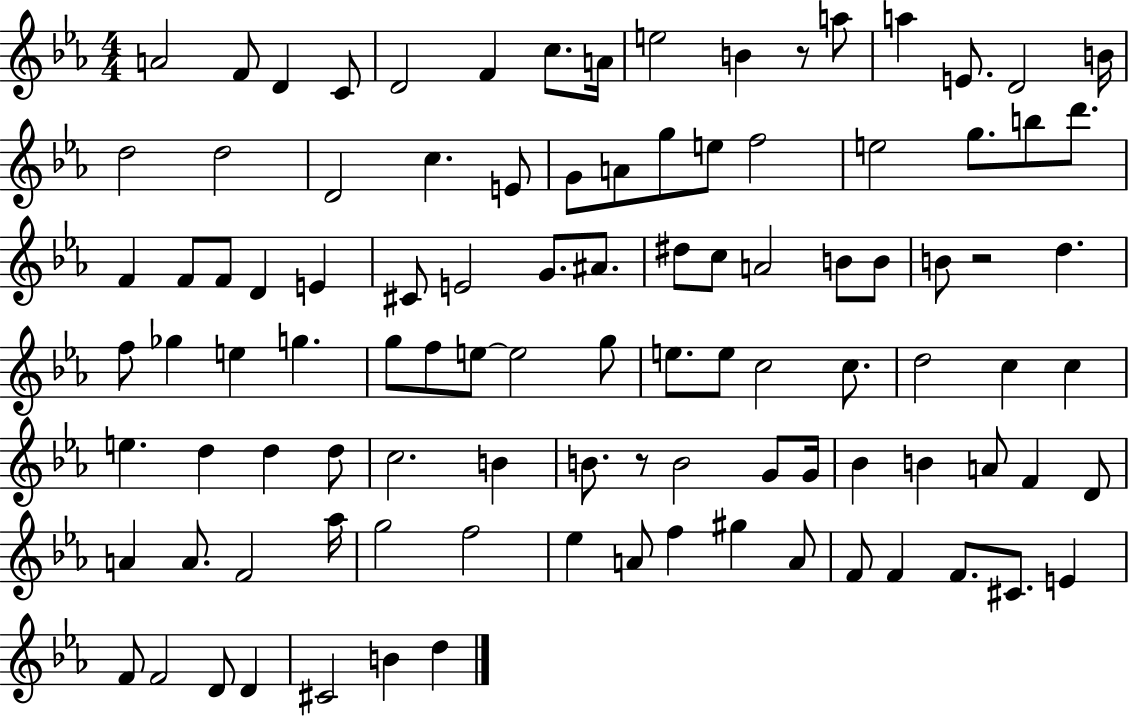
X:1
T:
M:4/4
L:1/8
K:Eb
=A4 F D2 C | D4 F2 c3/2 =A/2 | =e4 =B2 z =a | =a2 =E3/2 D4 =B/2 |
d4 d4 | D4 c3 =E | G =A g =e f4 | =e4 g3/2 =b d'3/2 |
F2 F F D2 =E2 | ^C =E4 G3/2 ^A3/2 | ^d c =A4 =B =B | =B z4 d3 |
f _g2 =e2 =g3 | g f =e- =e4 g | =e3/2 =e c4 c3/2 | d4 c2 c2 |
=e3 d2 d2 d | c6 =B2 | =B3/2 z =B4 G G/2 | B2 =B2 =A F2 D |
=A2 =A3/2 F4 _a/2 | g4 f4 | e2 =A f2 ^g2 =A | F F2 F3/2 ^C3/2 =E2 |
F F4 D D2 | ^C4 =B2 d2 |]